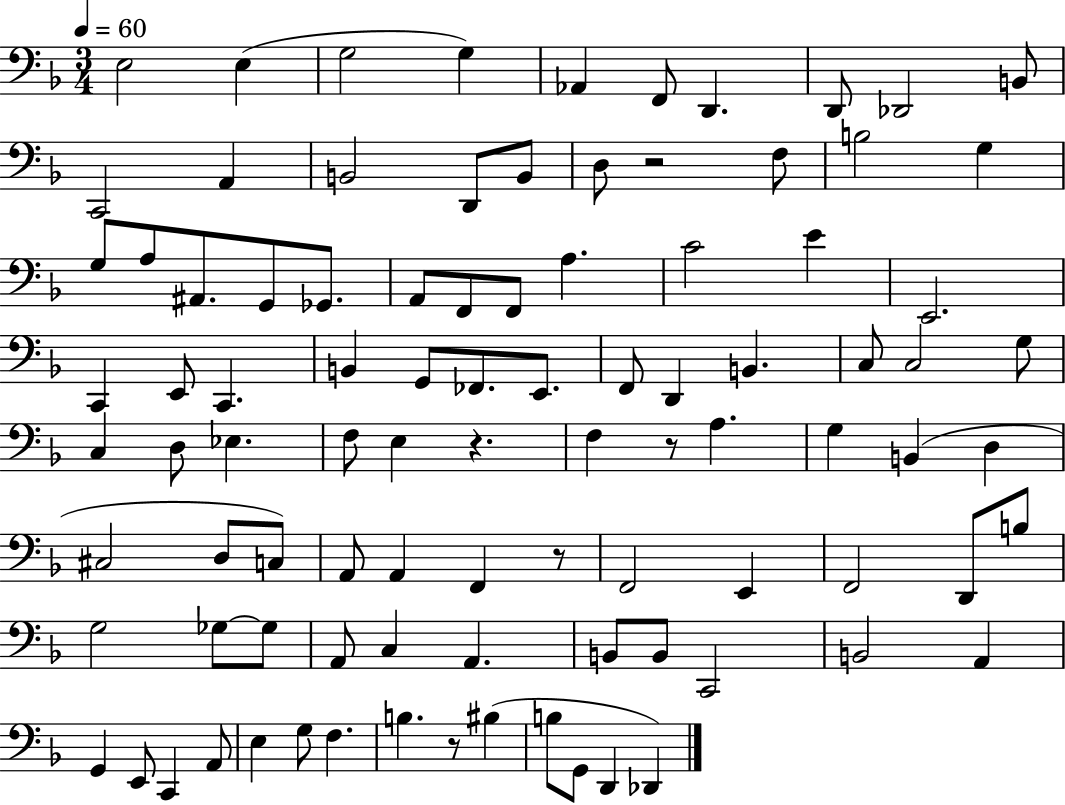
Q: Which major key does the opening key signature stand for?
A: F major